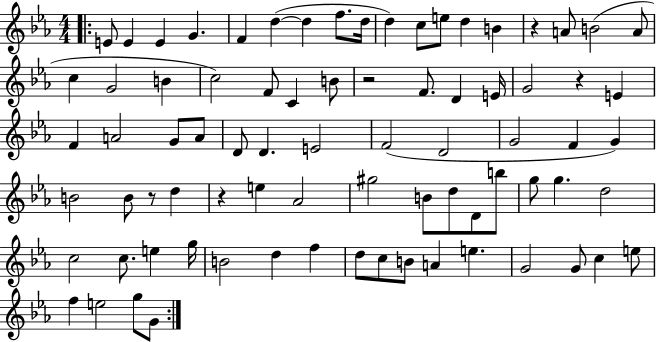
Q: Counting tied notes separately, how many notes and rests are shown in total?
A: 79